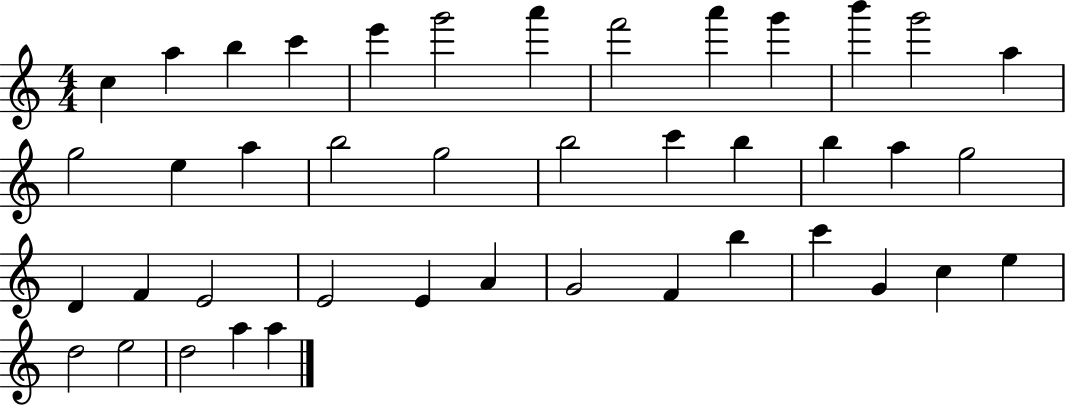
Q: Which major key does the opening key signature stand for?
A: C major